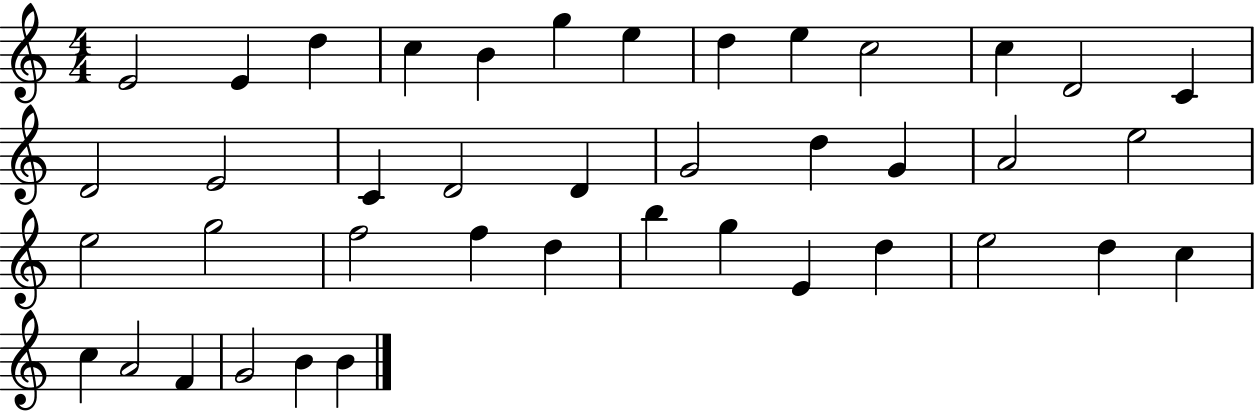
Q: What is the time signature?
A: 4/4